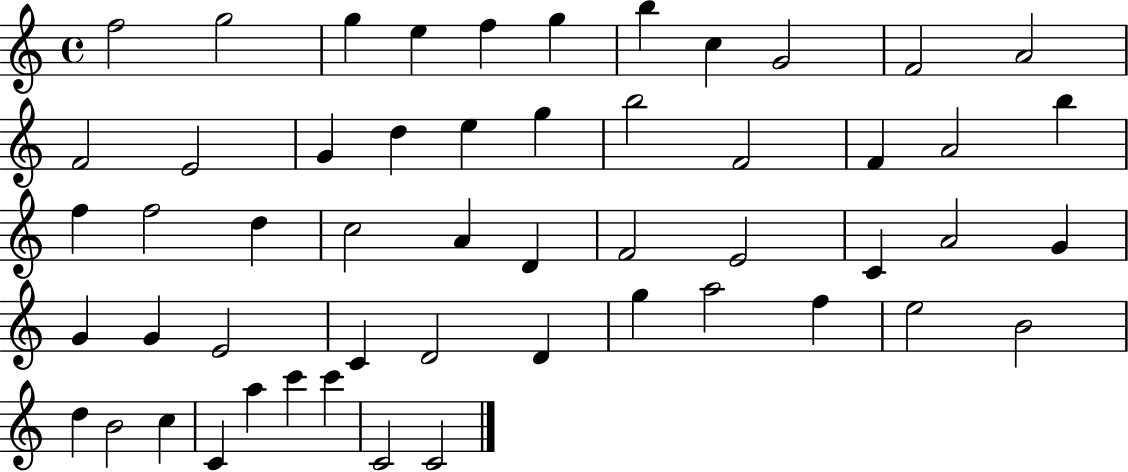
{
  \clef treble
  \time 4/4
  \defaultTimeSignature
  \key c \major
  f''2 g''2 | g''4 e''4 f''4 g''4 | b''4 c''4 g'2 | f'2 a'2 | \break f'2 e'2 | g'4 d''4 e''4 g''4 | b''2 f'2 | f'4 a'2 b''4 | \break f''4 f''2 d''4 | c''2 a'4 d'4 | f'2 e'2 | c'4 a'2 g'4 | \break g'4 g'4 e'2 | c'4 d'2 d'4 | g''4 a''2 f''4 | e''2 b'2 | \break d''4 b'2 c''4 | c'4 a''4 c'''4 c'''4 | c'2 c'2 | \bar "|."
}